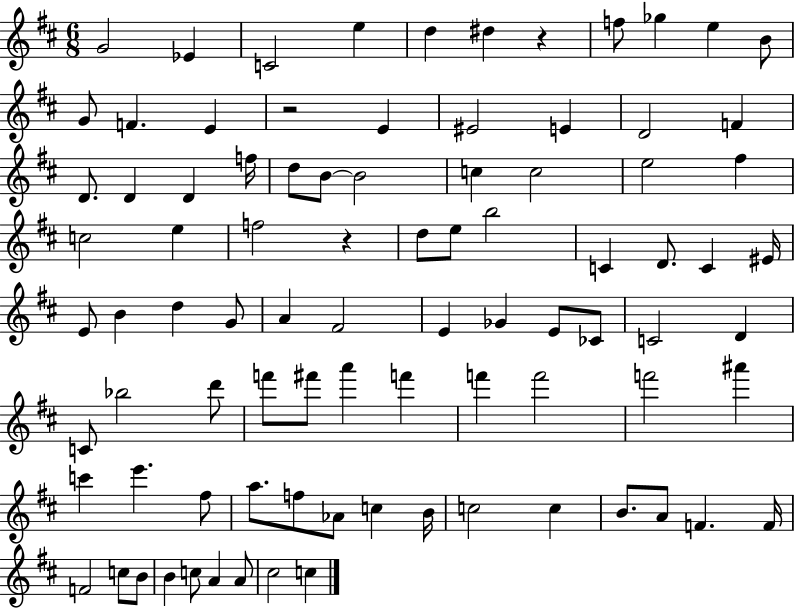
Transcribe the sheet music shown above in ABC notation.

X:1
T:
M:6/8
L:1/8
K:D
G4 _E2 | =C4 e2 | d2 ^d2 z2 | =f _g2 e2 B |
G =F3 E2 | z4 E2 | ^E4 =E2 | D4 =F2 |
D3/2 D2 D2 =f/2 | d B- B4 | =c2 =c4 | e4 f2 |
=c4 e2 | =f4 z2 | d e b4 | =C2 D3/2 =C2 ^E/2 |
E B2 d2 G | A2 F4 | E2 _G2 E _C | =C4 D2 |
=C _b4 d' | =f' ^f' a'2 =f'2 | =f'2 =f'4 | =f'4 ^a'2 |
=c'2 e'3 f | a3/2 =f _A =c2 B/2 | =c4 =c2 | B3/2 A =F3 =F/2 |
=F4 =c B | B2 =c A2 A | c4 =c2 |]